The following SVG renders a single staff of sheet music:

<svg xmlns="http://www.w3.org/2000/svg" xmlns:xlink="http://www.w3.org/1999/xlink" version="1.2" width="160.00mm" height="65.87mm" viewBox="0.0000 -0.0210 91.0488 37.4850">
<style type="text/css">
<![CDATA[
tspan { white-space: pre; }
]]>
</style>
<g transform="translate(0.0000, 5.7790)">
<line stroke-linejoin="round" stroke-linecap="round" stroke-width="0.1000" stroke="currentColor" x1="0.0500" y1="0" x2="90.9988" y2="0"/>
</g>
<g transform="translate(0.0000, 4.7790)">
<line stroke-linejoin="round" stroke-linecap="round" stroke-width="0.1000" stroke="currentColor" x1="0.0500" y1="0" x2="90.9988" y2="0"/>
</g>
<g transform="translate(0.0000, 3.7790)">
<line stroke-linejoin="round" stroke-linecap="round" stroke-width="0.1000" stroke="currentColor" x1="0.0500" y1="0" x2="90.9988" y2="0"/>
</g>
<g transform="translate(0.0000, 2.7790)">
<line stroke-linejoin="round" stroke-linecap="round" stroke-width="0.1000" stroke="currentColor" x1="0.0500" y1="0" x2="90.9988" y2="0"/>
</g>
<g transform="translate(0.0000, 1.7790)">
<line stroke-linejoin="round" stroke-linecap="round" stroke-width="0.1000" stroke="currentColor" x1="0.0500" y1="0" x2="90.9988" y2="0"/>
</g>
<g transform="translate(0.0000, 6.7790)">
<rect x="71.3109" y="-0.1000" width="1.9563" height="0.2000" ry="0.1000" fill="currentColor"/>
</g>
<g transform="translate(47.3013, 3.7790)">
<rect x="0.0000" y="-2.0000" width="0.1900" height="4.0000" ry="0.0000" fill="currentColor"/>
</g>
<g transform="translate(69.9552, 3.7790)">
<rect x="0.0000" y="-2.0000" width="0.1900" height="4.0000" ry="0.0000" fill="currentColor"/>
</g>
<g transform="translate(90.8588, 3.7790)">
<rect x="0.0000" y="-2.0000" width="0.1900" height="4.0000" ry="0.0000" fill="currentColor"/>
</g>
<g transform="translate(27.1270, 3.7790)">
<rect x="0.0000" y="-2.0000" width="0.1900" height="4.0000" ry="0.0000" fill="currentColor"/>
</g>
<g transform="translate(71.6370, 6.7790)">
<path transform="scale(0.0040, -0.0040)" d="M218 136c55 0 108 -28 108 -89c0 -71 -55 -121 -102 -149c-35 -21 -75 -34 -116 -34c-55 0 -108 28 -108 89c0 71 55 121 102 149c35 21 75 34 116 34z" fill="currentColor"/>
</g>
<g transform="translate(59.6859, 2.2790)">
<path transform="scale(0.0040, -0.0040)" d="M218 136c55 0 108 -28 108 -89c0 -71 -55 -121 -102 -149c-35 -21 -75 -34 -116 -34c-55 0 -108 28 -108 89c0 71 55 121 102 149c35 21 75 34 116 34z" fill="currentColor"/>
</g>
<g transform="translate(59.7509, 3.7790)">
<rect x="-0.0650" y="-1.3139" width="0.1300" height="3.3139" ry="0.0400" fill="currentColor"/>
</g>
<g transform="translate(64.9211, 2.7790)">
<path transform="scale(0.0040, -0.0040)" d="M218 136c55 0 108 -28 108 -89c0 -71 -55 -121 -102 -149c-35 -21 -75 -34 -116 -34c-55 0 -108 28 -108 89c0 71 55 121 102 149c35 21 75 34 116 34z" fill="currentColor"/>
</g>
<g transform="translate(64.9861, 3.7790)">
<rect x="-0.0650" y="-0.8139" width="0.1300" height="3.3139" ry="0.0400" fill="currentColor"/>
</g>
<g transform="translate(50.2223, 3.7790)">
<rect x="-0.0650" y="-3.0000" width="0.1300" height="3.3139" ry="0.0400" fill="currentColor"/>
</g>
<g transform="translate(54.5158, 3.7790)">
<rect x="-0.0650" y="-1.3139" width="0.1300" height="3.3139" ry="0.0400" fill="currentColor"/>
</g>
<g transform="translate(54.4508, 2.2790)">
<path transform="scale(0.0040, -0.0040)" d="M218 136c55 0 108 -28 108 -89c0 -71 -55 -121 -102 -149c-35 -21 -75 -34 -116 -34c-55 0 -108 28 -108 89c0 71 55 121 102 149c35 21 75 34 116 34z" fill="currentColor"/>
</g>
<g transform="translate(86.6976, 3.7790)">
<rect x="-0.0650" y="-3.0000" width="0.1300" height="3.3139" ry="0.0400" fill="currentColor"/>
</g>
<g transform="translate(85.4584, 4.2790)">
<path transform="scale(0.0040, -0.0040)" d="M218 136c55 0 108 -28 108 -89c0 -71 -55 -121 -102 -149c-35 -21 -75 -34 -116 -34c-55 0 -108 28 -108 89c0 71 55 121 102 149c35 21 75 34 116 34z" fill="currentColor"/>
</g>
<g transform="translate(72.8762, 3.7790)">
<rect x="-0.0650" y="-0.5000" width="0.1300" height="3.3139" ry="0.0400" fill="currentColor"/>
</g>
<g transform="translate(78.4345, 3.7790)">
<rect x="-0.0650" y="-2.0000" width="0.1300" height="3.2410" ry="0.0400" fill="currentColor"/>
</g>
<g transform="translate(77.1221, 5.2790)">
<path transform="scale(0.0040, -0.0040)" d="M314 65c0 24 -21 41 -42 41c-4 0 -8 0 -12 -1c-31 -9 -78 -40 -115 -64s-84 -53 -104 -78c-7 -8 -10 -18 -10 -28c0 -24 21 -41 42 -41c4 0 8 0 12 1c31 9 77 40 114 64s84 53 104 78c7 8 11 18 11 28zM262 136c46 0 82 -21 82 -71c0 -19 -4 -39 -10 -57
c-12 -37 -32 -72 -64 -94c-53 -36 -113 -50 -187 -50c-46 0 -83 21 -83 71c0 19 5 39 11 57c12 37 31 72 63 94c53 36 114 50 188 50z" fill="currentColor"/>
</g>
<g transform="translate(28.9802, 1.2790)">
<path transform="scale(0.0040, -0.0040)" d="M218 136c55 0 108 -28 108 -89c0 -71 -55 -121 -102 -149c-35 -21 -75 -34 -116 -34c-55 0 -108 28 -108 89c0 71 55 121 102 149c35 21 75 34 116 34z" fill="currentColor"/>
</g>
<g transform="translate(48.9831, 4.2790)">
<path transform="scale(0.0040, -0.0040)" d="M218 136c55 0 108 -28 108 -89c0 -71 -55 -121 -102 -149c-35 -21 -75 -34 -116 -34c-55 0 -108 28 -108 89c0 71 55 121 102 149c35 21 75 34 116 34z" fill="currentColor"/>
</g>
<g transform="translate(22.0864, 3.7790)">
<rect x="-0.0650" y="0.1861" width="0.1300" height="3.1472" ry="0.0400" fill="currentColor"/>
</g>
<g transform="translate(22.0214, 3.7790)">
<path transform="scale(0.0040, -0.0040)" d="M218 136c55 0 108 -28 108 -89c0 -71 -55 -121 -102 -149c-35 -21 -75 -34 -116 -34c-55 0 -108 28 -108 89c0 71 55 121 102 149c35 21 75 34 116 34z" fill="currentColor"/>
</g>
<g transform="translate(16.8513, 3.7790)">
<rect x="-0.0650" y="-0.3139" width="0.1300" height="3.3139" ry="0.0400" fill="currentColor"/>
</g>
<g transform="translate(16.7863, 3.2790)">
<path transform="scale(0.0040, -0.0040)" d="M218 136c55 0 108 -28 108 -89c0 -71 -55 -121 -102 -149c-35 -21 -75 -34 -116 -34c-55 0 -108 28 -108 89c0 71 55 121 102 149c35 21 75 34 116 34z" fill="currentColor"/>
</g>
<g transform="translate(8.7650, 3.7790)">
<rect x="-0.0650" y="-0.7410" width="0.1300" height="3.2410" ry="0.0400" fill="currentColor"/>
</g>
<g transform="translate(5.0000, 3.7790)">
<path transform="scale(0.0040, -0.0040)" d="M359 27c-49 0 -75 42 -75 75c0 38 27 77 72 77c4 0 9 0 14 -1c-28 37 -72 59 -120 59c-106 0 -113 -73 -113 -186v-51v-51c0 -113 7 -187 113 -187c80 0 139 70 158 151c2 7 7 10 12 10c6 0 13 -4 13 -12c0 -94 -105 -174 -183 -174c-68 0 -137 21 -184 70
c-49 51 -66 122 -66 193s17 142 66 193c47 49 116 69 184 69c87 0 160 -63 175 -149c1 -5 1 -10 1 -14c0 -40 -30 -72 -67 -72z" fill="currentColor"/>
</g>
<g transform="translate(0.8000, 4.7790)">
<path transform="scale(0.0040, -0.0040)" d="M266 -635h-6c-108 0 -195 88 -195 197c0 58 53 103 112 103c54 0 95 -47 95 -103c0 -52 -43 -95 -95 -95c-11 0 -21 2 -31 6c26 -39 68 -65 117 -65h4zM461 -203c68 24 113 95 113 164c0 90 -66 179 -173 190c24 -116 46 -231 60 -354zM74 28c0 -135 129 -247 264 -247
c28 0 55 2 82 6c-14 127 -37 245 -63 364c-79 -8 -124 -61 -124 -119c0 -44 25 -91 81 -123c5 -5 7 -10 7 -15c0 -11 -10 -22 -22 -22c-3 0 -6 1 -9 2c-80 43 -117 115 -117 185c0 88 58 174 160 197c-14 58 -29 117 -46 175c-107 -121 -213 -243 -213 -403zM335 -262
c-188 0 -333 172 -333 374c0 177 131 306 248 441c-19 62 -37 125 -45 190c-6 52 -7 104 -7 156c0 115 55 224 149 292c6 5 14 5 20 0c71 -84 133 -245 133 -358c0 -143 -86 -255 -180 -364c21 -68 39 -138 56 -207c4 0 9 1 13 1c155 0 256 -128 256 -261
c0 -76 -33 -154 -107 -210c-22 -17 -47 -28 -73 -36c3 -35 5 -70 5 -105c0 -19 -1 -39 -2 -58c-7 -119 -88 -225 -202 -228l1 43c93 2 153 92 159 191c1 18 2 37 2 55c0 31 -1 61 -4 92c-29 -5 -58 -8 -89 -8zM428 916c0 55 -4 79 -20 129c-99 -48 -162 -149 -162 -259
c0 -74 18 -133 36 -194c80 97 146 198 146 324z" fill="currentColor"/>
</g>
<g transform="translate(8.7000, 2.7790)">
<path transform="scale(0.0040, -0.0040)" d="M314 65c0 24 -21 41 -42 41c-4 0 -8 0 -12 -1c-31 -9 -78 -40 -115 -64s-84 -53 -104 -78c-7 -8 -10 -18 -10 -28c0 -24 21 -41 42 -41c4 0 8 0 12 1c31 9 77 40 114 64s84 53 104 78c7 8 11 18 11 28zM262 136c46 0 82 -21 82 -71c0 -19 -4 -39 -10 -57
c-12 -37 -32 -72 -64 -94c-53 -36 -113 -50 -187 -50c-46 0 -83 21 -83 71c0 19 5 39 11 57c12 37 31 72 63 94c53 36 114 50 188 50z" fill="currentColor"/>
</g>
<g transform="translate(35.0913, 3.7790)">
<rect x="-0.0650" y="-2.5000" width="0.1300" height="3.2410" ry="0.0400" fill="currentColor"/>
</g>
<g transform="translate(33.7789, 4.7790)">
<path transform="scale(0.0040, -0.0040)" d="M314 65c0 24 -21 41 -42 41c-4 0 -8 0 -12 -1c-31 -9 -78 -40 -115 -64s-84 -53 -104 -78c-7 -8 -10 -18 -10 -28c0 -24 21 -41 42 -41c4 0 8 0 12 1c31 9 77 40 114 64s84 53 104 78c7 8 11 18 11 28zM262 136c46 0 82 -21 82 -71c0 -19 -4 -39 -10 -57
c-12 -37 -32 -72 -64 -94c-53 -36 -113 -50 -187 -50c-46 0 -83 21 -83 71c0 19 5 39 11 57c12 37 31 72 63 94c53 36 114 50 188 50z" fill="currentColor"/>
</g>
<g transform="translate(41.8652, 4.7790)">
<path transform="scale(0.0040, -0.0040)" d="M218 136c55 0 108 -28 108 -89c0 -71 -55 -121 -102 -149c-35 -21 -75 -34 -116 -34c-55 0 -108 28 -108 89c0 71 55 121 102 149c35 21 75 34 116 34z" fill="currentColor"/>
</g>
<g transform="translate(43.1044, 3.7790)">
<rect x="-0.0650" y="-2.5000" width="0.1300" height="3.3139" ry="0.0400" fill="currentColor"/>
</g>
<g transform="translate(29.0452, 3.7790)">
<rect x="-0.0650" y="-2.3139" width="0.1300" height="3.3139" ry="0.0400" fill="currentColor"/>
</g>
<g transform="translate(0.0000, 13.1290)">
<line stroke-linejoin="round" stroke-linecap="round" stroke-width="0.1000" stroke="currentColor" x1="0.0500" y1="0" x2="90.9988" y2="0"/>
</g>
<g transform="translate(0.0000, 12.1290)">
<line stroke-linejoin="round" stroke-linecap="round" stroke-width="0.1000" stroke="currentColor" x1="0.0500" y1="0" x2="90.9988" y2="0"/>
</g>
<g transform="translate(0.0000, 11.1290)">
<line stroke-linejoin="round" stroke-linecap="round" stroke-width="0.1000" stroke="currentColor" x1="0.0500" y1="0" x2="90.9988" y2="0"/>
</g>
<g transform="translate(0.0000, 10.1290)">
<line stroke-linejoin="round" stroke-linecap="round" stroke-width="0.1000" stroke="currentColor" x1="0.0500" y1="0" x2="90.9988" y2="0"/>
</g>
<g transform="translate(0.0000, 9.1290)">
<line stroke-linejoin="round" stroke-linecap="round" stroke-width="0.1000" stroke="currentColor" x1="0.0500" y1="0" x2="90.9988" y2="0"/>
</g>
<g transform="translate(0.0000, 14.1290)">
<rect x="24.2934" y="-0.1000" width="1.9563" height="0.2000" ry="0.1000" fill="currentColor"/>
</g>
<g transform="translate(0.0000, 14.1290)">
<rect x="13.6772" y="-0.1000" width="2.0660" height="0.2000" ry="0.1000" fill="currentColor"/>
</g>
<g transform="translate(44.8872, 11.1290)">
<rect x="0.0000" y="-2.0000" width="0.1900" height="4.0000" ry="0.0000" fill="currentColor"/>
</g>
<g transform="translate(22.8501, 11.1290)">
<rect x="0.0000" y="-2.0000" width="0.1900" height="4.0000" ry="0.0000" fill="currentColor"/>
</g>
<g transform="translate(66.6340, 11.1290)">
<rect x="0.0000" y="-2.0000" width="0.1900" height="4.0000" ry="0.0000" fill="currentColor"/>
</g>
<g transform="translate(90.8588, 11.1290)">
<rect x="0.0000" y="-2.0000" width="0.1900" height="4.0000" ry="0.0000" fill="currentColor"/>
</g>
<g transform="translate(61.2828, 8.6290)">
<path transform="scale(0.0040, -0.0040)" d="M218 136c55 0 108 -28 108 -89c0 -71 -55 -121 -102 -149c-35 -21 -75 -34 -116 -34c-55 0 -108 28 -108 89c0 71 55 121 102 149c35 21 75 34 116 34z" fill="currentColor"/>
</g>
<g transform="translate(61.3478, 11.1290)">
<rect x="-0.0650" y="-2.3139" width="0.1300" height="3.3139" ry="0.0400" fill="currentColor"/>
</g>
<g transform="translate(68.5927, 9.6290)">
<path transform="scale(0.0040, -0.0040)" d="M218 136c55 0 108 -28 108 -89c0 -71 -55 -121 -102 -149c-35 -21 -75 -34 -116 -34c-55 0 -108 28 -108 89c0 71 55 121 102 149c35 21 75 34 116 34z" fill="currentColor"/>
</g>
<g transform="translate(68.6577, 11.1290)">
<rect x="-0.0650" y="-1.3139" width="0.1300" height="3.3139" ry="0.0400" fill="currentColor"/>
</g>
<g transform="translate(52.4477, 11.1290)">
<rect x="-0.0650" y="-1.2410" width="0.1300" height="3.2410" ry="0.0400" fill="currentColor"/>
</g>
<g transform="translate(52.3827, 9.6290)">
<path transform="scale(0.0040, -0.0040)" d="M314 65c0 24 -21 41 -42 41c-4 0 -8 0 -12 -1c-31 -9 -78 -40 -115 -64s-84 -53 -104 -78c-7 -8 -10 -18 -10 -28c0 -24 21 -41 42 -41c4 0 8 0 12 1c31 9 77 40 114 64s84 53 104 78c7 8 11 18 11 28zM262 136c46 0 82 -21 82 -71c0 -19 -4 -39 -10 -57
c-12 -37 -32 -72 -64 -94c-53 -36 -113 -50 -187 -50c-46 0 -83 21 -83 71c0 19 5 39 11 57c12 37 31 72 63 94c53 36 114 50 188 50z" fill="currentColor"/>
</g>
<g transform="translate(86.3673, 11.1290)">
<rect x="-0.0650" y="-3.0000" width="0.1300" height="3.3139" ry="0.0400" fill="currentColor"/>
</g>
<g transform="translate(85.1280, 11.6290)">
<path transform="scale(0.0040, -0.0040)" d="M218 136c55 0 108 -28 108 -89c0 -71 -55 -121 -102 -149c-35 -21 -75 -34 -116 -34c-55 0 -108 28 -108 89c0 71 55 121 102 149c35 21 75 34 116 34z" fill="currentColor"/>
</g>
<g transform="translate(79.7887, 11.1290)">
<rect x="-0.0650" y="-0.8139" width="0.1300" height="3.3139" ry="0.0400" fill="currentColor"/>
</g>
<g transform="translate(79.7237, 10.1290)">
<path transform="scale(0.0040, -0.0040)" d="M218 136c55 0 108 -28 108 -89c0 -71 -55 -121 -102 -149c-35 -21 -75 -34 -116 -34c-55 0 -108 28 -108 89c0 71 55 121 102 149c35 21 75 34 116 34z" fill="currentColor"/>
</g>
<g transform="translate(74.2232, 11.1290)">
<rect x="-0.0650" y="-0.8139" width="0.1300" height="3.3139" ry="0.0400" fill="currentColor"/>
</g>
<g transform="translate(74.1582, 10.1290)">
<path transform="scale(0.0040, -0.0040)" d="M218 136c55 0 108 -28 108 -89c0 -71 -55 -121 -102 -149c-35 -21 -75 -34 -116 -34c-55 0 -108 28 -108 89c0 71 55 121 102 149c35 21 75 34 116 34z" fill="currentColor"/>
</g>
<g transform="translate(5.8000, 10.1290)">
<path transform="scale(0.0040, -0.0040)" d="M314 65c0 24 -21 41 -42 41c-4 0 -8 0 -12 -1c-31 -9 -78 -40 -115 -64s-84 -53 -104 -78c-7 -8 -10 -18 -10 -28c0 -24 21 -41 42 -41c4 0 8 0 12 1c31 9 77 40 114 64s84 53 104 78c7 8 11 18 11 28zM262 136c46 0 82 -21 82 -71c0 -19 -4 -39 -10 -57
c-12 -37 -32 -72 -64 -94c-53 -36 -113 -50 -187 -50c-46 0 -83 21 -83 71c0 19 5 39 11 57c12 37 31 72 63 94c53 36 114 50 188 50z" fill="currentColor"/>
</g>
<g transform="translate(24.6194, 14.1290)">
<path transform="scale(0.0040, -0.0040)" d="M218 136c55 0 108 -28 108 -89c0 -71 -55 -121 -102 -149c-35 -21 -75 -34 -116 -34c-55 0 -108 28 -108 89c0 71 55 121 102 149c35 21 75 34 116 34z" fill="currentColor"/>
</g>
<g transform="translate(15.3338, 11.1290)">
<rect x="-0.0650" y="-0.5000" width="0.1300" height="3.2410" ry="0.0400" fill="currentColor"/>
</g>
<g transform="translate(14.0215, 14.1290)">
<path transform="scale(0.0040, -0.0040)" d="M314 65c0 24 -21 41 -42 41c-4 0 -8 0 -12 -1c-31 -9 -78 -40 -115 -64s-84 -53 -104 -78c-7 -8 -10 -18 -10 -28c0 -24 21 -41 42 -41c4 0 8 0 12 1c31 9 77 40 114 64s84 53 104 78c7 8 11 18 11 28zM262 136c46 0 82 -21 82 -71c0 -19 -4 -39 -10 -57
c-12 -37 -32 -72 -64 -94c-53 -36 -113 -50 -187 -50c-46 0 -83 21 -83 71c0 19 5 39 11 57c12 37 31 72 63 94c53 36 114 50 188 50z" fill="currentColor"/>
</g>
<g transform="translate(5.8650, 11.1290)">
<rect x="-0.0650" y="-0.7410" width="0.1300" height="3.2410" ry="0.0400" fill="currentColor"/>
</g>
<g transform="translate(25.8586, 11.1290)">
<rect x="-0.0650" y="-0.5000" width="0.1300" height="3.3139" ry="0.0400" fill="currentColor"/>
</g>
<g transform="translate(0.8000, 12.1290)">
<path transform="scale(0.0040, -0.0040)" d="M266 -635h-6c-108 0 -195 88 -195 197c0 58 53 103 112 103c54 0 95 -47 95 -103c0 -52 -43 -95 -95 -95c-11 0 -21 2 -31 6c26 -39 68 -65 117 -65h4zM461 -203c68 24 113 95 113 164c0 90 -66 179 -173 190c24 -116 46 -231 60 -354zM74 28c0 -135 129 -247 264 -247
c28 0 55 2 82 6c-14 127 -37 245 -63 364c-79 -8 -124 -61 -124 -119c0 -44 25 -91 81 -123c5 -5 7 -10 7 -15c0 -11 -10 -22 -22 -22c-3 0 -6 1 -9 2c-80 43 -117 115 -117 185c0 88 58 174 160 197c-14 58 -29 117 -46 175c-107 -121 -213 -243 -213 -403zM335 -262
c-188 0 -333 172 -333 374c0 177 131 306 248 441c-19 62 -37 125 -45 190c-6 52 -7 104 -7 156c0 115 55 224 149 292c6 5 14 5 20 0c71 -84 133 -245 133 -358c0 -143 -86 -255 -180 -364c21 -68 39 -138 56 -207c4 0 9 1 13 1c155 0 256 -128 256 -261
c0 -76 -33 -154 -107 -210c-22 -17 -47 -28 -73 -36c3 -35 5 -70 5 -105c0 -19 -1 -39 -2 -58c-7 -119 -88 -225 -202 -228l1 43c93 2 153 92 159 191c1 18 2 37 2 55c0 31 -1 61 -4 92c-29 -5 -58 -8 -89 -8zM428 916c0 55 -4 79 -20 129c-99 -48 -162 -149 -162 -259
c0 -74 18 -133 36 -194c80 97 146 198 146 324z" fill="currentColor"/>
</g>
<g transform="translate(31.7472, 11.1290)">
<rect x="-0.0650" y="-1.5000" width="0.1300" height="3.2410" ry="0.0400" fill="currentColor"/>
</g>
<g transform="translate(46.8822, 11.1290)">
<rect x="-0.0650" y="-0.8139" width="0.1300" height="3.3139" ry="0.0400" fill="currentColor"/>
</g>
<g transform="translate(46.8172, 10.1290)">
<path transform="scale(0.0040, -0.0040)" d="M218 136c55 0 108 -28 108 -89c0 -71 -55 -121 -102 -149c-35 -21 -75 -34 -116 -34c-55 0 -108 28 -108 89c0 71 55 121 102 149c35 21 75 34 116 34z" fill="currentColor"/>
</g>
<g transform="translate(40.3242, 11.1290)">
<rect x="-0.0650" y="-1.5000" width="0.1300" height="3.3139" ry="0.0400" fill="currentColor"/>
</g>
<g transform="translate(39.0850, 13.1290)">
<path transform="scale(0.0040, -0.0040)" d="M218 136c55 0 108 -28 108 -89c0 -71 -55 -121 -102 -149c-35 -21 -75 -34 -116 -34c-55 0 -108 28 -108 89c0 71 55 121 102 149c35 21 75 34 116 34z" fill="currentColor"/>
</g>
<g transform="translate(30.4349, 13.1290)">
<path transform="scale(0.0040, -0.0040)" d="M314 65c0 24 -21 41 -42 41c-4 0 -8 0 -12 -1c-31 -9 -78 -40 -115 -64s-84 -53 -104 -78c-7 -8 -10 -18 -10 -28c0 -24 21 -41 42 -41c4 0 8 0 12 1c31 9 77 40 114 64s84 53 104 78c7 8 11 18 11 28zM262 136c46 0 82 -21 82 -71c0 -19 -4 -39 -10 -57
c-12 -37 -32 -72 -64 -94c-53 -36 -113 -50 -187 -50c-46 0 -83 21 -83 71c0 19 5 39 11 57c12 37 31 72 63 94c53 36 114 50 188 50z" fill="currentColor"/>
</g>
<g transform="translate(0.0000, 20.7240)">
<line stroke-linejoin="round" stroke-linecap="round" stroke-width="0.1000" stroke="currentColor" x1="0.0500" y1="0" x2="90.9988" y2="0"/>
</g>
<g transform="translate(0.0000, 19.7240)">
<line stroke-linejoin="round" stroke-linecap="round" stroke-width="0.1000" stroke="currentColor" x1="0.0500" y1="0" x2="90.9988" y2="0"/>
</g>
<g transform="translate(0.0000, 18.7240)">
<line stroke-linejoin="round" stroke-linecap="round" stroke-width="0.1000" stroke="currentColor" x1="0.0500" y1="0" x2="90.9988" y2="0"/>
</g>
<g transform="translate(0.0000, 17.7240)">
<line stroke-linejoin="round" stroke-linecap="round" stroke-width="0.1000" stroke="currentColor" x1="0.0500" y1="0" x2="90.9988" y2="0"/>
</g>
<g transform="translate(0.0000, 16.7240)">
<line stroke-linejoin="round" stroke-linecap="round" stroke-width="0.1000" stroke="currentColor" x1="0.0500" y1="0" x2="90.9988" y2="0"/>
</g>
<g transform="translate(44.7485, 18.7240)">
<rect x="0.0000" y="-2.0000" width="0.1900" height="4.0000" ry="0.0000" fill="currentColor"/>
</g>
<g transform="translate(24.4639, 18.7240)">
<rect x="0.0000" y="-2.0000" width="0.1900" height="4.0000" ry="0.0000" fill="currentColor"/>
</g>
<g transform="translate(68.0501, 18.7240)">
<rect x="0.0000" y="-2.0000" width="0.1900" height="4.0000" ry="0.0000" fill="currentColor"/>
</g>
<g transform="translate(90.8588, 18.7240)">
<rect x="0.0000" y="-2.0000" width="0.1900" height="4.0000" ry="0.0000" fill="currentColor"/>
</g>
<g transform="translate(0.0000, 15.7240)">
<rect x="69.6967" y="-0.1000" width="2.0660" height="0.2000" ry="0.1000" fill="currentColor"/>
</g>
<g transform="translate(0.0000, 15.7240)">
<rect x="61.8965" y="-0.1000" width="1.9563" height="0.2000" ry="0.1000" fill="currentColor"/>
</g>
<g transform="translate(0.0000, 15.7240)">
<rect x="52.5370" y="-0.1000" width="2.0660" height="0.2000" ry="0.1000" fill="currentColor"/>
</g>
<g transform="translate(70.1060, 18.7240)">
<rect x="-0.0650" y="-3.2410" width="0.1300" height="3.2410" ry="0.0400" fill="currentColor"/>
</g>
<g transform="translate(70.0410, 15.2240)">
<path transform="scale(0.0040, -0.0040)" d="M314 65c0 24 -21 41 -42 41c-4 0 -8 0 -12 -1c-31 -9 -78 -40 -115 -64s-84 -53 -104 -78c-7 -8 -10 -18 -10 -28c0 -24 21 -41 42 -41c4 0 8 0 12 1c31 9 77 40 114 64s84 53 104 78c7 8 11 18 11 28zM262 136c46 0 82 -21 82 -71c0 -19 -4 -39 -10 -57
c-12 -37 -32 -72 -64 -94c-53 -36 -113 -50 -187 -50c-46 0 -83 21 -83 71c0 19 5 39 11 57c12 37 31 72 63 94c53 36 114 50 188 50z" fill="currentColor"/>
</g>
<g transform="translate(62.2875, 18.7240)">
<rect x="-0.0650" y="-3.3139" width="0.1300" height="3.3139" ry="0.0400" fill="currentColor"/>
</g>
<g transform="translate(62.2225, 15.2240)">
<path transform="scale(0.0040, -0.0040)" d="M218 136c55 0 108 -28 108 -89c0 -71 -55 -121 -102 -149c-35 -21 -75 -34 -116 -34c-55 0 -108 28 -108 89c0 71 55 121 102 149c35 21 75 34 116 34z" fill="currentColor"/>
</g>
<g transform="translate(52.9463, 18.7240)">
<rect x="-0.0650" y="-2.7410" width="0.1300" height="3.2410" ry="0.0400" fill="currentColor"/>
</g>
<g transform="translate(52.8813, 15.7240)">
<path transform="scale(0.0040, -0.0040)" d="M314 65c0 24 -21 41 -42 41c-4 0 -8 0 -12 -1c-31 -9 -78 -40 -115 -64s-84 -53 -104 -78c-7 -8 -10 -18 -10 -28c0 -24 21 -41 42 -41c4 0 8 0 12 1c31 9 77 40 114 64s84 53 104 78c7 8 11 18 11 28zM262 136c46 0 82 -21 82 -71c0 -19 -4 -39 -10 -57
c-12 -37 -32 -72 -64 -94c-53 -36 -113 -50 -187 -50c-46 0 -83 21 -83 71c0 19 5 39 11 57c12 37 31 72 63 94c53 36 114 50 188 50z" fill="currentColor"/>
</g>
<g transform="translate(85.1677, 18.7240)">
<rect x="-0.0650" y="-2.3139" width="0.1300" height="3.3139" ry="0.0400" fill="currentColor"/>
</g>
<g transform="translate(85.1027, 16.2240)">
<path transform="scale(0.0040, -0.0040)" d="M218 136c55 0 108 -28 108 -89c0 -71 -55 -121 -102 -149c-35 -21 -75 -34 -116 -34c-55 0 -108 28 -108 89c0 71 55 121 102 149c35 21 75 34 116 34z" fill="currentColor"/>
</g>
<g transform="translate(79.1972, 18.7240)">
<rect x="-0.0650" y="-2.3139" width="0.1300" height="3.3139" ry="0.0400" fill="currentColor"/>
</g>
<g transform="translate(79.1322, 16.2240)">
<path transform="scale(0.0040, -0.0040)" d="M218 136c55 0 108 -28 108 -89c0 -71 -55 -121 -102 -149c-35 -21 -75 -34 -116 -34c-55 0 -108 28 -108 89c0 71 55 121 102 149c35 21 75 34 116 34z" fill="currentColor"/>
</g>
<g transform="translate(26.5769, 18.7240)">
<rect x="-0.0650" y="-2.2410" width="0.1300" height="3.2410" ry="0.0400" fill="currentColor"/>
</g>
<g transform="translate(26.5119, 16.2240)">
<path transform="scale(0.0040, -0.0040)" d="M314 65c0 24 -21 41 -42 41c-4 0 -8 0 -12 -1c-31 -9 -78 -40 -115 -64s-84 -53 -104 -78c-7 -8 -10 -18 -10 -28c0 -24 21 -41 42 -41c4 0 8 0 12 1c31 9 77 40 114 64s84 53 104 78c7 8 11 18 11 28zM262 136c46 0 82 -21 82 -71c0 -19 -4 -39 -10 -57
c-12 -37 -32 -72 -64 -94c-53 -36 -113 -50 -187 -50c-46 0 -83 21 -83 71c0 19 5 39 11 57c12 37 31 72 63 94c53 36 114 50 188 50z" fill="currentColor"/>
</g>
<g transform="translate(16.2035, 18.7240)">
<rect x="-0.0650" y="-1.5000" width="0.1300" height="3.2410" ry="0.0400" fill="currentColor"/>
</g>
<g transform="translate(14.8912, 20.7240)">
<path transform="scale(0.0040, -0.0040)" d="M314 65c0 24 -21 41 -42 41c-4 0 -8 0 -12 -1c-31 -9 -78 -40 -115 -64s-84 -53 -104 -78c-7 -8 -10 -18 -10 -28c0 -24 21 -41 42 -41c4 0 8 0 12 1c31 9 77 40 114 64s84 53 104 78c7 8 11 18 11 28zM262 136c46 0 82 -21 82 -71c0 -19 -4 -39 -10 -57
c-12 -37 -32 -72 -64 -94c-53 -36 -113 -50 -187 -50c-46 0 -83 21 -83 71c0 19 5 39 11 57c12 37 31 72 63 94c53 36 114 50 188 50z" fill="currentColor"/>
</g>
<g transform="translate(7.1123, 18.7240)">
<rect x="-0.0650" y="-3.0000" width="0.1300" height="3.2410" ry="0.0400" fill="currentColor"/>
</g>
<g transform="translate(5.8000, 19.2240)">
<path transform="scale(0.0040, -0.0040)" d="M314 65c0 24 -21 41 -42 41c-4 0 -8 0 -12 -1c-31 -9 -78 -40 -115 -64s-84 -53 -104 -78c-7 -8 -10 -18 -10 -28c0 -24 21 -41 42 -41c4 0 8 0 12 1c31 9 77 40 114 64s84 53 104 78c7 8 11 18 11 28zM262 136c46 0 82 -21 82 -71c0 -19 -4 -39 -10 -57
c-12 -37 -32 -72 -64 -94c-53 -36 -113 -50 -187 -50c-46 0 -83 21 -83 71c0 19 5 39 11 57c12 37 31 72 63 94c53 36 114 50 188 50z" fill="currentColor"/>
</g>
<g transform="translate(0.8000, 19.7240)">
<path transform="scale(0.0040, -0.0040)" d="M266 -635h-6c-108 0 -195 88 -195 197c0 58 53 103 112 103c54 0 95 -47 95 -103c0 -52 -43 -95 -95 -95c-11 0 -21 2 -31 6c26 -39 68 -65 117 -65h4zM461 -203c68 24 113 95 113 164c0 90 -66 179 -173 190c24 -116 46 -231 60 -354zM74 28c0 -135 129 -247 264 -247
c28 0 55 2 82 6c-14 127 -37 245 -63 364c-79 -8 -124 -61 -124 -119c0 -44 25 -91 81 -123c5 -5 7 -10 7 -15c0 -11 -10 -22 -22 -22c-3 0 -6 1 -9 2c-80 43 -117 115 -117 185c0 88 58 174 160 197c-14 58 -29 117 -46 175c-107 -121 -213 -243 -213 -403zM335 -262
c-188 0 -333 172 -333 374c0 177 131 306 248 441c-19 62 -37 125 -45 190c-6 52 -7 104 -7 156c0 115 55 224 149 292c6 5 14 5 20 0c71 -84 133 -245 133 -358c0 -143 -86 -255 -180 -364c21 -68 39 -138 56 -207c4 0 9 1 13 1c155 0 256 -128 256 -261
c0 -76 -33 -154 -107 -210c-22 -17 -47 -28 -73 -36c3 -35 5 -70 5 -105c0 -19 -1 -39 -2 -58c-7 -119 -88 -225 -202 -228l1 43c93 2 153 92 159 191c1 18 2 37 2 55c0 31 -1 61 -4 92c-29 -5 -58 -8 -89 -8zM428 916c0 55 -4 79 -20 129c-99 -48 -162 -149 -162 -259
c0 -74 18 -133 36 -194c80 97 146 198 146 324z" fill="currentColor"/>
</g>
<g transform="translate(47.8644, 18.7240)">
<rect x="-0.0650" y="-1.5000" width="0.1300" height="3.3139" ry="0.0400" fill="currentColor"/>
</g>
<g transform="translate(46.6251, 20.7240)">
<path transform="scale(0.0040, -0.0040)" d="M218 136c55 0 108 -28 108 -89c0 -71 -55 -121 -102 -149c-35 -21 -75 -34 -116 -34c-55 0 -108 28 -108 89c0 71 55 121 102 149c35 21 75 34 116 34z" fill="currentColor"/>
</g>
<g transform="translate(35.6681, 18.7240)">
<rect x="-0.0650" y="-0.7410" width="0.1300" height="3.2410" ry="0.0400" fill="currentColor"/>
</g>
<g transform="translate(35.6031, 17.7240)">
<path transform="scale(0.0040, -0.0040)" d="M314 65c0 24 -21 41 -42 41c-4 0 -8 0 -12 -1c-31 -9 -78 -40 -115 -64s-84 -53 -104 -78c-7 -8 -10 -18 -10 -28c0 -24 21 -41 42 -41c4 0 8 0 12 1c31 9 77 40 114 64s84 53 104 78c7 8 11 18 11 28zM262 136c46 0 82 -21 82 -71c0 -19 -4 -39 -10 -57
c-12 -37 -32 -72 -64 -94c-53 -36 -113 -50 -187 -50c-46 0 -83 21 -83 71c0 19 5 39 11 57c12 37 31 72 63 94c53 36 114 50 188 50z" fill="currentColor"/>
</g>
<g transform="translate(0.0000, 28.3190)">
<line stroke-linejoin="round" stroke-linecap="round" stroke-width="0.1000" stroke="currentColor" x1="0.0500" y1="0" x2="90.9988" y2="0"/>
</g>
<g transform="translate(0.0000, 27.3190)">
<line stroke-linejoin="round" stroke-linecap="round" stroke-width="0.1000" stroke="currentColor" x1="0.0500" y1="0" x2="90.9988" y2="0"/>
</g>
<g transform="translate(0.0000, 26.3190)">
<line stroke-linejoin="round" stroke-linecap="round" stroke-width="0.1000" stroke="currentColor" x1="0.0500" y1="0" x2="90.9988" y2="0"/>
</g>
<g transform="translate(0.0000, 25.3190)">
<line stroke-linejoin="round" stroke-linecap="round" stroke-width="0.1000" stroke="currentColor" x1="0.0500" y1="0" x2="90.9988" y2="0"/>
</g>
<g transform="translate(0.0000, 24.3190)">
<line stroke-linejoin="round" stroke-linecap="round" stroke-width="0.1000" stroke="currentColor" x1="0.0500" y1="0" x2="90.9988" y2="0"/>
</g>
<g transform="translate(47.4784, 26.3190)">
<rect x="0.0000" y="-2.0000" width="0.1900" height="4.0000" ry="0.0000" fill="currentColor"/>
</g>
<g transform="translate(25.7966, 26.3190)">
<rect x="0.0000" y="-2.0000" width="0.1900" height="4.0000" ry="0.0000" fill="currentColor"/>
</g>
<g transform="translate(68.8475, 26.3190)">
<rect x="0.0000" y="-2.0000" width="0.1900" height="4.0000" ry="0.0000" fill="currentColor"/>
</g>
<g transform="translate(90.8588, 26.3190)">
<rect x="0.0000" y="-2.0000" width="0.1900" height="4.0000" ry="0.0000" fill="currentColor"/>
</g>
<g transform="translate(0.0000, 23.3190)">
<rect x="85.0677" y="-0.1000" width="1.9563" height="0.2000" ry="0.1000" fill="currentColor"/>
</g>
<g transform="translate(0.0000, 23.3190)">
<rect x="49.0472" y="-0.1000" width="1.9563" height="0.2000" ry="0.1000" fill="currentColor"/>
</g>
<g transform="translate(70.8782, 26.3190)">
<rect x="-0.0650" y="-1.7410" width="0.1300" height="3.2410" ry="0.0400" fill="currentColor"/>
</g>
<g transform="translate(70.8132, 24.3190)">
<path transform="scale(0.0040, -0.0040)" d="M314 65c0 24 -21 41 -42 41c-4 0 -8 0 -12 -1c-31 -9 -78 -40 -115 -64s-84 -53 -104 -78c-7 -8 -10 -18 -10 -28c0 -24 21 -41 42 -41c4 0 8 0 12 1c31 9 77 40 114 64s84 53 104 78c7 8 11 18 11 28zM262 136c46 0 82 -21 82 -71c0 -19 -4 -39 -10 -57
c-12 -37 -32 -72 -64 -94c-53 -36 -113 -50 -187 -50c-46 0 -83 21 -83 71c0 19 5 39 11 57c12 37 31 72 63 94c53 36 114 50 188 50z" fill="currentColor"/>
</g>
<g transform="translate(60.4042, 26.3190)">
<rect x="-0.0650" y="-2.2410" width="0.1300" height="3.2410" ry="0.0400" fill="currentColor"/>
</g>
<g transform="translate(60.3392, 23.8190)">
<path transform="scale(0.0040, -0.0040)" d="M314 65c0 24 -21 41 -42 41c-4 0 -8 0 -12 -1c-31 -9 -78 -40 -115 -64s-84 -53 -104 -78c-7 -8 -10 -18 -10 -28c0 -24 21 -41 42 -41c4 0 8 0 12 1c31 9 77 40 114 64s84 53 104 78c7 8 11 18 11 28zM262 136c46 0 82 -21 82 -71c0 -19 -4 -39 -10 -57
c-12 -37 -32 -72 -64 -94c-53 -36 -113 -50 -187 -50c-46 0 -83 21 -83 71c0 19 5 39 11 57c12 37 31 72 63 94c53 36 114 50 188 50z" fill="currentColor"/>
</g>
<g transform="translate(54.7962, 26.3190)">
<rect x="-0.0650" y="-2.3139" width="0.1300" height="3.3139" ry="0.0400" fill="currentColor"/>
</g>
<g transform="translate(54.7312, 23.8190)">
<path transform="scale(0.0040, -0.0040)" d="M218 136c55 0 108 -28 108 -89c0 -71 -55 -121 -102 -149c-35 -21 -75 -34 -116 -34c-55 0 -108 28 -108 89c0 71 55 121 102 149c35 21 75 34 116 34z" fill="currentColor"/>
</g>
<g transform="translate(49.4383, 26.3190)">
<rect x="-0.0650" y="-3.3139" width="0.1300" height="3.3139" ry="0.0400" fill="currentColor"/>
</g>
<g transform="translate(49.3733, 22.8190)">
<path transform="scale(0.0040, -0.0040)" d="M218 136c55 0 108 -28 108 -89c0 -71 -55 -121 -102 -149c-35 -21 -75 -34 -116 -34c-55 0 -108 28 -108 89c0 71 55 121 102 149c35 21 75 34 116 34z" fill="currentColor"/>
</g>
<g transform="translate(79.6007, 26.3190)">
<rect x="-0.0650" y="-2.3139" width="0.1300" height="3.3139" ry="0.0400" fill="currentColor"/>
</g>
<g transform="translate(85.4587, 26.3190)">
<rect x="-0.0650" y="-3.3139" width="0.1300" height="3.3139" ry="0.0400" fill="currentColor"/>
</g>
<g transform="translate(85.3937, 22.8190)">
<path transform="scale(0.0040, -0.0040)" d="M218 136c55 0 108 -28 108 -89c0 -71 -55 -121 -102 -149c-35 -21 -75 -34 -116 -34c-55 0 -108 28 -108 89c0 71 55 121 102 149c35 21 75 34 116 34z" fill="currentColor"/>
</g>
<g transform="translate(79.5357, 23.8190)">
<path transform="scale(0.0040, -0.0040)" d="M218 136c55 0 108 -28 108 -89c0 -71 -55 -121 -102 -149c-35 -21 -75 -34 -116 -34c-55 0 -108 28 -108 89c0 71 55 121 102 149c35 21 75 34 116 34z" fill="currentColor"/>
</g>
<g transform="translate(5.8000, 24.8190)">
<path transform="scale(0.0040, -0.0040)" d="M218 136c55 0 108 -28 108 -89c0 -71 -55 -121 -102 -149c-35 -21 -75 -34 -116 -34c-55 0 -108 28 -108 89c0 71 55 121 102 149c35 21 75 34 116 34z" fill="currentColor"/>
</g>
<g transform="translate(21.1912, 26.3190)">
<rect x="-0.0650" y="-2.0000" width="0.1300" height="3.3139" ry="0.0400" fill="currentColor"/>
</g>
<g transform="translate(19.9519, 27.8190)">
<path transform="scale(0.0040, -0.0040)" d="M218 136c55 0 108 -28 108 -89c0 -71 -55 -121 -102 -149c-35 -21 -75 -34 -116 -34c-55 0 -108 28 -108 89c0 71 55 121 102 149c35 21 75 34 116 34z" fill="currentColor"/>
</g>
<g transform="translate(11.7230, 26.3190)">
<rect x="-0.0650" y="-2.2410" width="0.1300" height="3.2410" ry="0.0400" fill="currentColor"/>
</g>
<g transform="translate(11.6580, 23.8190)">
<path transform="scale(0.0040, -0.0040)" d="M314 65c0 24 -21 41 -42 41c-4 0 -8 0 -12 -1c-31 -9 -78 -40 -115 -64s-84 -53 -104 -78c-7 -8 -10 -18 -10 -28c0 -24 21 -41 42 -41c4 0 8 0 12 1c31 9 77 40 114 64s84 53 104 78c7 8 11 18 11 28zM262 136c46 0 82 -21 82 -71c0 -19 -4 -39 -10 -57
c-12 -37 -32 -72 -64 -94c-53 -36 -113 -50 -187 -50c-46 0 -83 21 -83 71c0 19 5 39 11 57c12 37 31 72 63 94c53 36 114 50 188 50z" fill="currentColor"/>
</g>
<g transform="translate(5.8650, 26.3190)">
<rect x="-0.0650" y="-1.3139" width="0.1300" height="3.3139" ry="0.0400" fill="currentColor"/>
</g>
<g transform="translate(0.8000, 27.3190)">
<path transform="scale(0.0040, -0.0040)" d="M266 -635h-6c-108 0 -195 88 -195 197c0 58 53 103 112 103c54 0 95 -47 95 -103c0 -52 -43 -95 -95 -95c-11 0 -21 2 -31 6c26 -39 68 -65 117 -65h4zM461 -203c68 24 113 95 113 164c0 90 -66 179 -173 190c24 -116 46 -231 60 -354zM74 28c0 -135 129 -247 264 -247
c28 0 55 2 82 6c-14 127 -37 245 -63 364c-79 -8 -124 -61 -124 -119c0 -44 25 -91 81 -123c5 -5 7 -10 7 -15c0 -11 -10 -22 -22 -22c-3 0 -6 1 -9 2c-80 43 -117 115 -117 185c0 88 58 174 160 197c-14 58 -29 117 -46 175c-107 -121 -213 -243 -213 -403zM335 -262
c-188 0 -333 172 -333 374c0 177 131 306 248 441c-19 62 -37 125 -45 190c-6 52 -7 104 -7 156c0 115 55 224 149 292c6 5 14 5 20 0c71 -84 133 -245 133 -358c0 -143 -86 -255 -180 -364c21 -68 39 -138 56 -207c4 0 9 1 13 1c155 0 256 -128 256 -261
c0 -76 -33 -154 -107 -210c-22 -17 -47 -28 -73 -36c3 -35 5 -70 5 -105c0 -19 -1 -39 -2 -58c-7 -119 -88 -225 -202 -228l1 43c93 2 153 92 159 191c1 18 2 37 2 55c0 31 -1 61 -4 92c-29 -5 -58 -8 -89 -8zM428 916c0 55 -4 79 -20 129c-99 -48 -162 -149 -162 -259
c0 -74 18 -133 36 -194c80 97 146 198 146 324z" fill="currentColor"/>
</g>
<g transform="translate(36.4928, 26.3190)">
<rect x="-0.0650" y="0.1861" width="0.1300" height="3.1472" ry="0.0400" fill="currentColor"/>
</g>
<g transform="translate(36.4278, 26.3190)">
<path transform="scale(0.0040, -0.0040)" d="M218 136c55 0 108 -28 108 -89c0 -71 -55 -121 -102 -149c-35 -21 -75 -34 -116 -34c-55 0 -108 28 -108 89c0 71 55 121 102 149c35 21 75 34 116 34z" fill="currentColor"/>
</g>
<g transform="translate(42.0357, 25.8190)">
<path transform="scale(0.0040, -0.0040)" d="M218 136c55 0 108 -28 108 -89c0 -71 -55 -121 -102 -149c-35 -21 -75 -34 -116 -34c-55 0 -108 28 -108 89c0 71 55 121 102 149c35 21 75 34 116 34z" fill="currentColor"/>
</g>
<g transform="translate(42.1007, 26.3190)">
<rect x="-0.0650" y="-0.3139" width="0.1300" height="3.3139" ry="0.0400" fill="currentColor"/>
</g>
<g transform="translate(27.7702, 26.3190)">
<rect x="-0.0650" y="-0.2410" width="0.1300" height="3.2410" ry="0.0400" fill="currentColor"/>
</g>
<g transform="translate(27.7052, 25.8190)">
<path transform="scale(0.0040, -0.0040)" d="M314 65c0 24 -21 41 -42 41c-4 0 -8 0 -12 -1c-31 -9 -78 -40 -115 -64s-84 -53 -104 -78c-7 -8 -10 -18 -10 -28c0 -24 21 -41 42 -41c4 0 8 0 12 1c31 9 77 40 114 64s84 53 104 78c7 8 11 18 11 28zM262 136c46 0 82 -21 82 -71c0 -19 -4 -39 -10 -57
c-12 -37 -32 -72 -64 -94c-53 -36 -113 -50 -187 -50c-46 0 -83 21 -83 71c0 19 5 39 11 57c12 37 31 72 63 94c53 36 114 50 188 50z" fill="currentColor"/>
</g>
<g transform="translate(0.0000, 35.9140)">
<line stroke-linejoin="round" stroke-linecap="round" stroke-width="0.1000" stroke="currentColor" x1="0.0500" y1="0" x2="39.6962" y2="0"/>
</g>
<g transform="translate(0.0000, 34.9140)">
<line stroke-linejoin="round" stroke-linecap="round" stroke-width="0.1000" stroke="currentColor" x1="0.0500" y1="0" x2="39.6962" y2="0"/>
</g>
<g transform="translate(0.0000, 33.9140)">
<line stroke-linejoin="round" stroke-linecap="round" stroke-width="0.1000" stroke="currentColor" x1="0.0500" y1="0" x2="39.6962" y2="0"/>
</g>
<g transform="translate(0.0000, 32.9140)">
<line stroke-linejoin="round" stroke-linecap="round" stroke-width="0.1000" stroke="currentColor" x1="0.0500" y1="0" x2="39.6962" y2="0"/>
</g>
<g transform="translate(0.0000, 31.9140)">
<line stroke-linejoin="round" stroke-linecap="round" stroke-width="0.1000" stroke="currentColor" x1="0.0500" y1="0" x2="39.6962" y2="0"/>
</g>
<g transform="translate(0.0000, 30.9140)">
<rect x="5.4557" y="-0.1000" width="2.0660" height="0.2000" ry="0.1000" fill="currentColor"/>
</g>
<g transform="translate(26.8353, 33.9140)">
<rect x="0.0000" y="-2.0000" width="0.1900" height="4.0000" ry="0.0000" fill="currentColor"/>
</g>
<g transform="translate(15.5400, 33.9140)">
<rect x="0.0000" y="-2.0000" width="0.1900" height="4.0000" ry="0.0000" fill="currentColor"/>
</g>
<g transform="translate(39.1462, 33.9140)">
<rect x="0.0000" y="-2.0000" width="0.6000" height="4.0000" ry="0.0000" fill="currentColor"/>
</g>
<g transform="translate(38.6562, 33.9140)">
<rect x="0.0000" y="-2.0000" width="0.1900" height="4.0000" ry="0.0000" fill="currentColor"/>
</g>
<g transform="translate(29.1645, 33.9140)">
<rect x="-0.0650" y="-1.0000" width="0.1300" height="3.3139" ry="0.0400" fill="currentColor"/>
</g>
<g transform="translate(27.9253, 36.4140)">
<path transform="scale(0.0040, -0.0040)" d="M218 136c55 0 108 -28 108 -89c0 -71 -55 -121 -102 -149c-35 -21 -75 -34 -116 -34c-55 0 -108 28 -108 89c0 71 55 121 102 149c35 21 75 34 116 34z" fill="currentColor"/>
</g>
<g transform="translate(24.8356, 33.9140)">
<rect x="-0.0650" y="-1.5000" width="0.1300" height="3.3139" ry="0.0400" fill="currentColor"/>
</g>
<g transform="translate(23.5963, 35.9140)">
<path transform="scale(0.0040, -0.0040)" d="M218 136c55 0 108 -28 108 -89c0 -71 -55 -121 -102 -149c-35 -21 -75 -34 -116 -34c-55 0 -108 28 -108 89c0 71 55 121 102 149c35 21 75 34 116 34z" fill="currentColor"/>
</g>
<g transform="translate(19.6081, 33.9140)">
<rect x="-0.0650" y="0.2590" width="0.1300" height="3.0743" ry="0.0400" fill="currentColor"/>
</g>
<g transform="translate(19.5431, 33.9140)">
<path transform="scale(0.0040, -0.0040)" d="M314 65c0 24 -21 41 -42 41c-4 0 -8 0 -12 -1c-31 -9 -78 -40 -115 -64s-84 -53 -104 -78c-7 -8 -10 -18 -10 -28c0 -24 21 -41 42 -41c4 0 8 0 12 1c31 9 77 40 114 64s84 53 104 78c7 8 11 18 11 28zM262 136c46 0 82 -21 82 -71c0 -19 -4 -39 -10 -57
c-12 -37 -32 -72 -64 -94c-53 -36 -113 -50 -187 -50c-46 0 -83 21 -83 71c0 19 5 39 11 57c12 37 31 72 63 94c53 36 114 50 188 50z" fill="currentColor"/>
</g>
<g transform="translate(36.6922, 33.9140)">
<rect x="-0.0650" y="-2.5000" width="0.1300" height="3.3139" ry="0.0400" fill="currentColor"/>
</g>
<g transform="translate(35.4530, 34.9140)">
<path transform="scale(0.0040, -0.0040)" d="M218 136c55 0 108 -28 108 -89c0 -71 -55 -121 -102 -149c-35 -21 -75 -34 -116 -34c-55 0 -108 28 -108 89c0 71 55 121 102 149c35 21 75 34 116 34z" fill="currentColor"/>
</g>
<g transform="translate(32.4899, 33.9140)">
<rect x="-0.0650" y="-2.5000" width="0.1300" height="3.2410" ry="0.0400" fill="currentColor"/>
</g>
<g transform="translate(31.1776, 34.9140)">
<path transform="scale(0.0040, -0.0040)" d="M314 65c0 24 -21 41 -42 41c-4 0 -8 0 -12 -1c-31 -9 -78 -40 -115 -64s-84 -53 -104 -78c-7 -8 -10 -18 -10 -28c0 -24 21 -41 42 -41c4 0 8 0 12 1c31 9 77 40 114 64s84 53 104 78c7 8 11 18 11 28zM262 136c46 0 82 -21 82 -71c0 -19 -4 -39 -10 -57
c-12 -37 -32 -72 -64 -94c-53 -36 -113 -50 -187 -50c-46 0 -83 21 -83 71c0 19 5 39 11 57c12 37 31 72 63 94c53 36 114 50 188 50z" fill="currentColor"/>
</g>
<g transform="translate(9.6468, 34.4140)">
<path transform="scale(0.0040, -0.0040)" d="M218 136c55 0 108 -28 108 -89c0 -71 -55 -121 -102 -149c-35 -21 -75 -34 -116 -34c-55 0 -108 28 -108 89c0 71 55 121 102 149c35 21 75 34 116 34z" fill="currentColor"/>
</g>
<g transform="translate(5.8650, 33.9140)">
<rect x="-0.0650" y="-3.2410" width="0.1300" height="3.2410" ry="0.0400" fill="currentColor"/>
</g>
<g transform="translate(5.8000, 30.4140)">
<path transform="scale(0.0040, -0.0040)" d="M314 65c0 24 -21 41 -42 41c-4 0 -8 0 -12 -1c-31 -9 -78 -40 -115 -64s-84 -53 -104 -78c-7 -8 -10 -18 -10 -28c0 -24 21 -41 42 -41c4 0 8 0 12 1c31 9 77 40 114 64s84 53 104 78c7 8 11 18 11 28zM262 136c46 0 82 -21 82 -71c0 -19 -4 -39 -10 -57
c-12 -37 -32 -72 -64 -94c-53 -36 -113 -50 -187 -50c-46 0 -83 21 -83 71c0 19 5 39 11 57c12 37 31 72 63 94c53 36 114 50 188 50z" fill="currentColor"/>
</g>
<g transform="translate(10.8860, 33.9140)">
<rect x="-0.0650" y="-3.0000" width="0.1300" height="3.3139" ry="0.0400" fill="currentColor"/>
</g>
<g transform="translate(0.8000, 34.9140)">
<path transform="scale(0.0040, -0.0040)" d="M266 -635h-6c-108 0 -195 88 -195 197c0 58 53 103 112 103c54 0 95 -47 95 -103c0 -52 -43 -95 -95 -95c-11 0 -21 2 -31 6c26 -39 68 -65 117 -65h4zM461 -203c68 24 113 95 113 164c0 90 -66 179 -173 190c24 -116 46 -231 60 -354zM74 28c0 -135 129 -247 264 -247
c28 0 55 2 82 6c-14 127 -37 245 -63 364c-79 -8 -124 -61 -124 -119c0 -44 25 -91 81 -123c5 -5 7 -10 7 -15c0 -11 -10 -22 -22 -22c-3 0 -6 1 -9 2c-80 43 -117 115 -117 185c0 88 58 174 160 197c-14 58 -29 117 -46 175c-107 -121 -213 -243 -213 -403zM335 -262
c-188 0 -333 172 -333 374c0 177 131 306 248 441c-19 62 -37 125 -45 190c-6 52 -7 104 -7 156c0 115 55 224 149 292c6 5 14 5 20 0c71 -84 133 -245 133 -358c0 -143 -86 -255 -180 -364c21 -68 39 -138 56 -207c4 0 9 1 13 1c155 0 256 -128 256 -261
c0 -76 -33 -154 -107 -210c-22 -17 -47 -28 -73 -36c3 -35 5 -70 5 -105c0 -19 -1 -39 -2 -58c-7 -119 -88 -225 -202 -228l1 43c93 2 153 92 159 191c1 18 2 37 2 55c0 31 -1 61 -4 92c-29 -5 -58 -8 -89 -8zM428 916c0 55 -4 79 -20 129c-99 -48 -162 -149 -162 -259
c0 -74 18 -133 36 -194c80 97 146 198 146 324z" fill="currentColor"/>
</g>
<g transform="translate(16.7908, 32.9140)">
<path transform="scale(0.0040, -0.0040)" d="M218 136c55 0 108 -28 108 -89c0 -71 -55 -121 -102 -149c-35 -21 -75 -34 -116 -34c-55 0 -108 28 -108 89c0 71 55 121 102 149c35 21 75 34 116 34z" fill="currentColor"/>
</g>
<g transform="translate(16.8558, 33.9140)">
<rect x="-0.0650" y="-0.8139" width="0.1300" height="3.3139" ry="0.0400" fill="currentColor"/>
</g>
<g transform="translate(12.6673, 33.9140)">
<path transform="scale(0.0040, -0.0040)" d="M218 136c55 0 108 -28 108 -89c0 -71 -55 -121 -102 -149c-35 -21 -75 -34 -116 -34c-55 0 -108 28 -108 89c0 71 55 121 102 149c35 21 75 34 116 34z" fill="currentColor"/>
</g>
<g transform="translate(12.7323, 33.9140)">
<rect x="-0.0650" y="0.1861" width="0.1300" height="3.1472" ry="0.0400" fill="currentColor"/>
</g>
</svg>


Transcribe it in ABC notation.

X:1
T:
M:C
L:1/8
K:C
d4 c2 B2 | g2 G4 G2 | A2 e2 e2 d2 | C2 F4 A2 |
d4 C4 | C2 E4 E2 | d2 e4 g2 | e2 d2 d2 A2 |
A4 E4 | g4 d4 | E2 a4 b2 | b4 g2 g2 |
e2 g4 F2 | c4 B2 c2 | b2 g2 g4 | f4 g2 b2 |
b4 A2 B2 | d2 B4 E2 | D2 G4 G2 |]